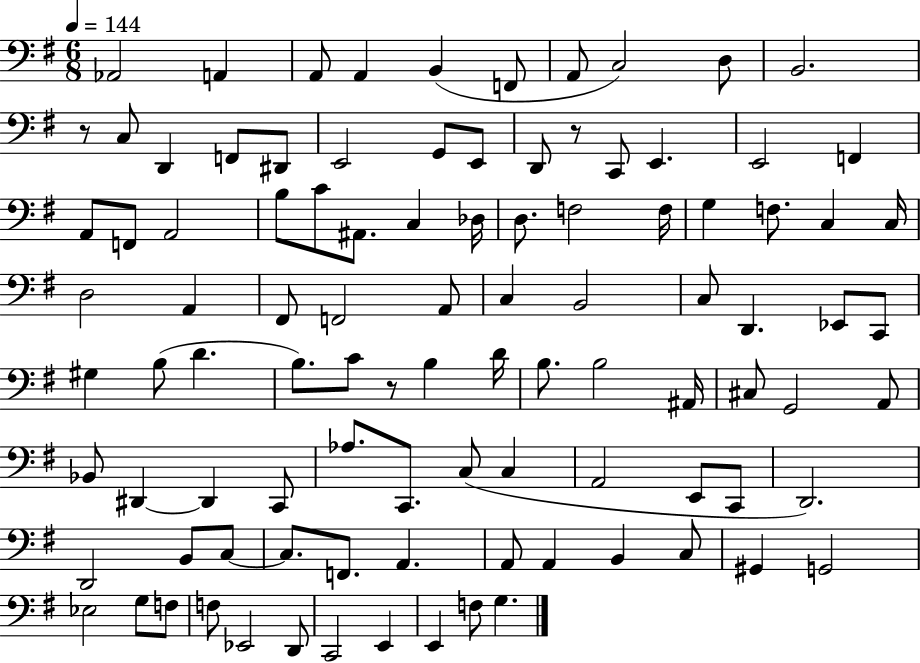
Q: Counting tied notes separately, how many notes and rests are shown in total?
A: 99